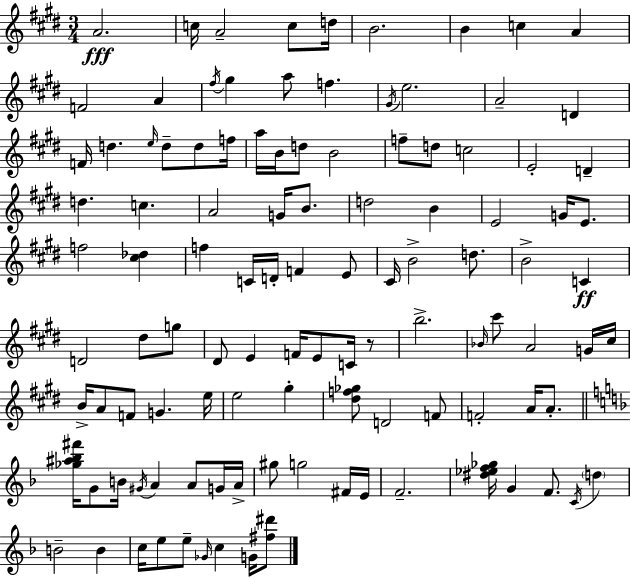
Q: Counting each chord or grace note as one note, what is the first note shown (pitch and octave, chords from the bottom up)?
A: A4